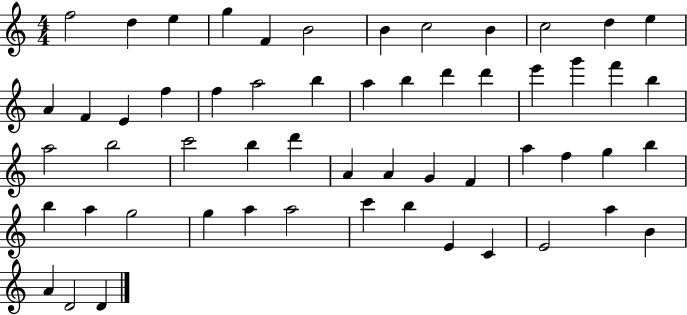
{
  \clef treble
  \numericTimeSignature
  \time 4/4
  \key c \major
  f''2 d''4 e''4 | g''4 f'4 b'2 | b'4 c''2 b'4 | c''2 d''4 e''4 | \break a'4 f'4 e'4 f''4 | f''4 a''2 b''4 | a''4 b''4 d'''4 d'''4 | e'''4 g'''4 f'''4 b''4 | \break a''2 b''2 | c'''2 b''4 d'''4 | a'4 a'4 g'4 f'4 | a''4 f''4 g''4 b''4 | \break b''4 a''4 g''2 | g''4 a''4 a''2 | c'''4 b''4 e'4 c'4 | e'2 a''4 b'4 | \break a'4 d'2 d'4 | \bar "|."
}